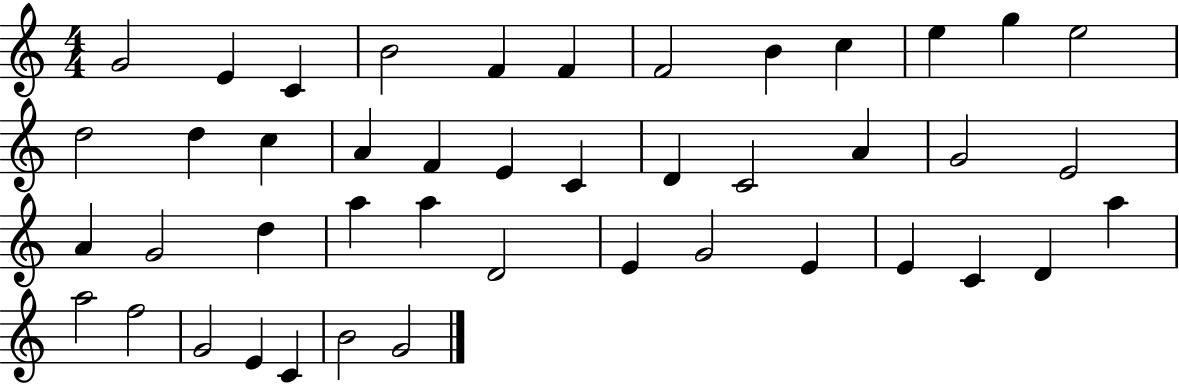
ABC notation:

X:1
T:
M:4/4
L:1/8
K:C
G4 E2 C2 | B4 F2 F2 | F4 B2 c2 | e2 g2 e4 |
d4 d2 c2 | A2 F2 E2 C2 | D2 C4 A2 | G4 E4 |
A2 G4 d2 | a2 a2 D4 | E2 G4 E2 | E2 C2 D2 a2 |
a4 f4 | G4 E2 C2 | B4 G4 |]